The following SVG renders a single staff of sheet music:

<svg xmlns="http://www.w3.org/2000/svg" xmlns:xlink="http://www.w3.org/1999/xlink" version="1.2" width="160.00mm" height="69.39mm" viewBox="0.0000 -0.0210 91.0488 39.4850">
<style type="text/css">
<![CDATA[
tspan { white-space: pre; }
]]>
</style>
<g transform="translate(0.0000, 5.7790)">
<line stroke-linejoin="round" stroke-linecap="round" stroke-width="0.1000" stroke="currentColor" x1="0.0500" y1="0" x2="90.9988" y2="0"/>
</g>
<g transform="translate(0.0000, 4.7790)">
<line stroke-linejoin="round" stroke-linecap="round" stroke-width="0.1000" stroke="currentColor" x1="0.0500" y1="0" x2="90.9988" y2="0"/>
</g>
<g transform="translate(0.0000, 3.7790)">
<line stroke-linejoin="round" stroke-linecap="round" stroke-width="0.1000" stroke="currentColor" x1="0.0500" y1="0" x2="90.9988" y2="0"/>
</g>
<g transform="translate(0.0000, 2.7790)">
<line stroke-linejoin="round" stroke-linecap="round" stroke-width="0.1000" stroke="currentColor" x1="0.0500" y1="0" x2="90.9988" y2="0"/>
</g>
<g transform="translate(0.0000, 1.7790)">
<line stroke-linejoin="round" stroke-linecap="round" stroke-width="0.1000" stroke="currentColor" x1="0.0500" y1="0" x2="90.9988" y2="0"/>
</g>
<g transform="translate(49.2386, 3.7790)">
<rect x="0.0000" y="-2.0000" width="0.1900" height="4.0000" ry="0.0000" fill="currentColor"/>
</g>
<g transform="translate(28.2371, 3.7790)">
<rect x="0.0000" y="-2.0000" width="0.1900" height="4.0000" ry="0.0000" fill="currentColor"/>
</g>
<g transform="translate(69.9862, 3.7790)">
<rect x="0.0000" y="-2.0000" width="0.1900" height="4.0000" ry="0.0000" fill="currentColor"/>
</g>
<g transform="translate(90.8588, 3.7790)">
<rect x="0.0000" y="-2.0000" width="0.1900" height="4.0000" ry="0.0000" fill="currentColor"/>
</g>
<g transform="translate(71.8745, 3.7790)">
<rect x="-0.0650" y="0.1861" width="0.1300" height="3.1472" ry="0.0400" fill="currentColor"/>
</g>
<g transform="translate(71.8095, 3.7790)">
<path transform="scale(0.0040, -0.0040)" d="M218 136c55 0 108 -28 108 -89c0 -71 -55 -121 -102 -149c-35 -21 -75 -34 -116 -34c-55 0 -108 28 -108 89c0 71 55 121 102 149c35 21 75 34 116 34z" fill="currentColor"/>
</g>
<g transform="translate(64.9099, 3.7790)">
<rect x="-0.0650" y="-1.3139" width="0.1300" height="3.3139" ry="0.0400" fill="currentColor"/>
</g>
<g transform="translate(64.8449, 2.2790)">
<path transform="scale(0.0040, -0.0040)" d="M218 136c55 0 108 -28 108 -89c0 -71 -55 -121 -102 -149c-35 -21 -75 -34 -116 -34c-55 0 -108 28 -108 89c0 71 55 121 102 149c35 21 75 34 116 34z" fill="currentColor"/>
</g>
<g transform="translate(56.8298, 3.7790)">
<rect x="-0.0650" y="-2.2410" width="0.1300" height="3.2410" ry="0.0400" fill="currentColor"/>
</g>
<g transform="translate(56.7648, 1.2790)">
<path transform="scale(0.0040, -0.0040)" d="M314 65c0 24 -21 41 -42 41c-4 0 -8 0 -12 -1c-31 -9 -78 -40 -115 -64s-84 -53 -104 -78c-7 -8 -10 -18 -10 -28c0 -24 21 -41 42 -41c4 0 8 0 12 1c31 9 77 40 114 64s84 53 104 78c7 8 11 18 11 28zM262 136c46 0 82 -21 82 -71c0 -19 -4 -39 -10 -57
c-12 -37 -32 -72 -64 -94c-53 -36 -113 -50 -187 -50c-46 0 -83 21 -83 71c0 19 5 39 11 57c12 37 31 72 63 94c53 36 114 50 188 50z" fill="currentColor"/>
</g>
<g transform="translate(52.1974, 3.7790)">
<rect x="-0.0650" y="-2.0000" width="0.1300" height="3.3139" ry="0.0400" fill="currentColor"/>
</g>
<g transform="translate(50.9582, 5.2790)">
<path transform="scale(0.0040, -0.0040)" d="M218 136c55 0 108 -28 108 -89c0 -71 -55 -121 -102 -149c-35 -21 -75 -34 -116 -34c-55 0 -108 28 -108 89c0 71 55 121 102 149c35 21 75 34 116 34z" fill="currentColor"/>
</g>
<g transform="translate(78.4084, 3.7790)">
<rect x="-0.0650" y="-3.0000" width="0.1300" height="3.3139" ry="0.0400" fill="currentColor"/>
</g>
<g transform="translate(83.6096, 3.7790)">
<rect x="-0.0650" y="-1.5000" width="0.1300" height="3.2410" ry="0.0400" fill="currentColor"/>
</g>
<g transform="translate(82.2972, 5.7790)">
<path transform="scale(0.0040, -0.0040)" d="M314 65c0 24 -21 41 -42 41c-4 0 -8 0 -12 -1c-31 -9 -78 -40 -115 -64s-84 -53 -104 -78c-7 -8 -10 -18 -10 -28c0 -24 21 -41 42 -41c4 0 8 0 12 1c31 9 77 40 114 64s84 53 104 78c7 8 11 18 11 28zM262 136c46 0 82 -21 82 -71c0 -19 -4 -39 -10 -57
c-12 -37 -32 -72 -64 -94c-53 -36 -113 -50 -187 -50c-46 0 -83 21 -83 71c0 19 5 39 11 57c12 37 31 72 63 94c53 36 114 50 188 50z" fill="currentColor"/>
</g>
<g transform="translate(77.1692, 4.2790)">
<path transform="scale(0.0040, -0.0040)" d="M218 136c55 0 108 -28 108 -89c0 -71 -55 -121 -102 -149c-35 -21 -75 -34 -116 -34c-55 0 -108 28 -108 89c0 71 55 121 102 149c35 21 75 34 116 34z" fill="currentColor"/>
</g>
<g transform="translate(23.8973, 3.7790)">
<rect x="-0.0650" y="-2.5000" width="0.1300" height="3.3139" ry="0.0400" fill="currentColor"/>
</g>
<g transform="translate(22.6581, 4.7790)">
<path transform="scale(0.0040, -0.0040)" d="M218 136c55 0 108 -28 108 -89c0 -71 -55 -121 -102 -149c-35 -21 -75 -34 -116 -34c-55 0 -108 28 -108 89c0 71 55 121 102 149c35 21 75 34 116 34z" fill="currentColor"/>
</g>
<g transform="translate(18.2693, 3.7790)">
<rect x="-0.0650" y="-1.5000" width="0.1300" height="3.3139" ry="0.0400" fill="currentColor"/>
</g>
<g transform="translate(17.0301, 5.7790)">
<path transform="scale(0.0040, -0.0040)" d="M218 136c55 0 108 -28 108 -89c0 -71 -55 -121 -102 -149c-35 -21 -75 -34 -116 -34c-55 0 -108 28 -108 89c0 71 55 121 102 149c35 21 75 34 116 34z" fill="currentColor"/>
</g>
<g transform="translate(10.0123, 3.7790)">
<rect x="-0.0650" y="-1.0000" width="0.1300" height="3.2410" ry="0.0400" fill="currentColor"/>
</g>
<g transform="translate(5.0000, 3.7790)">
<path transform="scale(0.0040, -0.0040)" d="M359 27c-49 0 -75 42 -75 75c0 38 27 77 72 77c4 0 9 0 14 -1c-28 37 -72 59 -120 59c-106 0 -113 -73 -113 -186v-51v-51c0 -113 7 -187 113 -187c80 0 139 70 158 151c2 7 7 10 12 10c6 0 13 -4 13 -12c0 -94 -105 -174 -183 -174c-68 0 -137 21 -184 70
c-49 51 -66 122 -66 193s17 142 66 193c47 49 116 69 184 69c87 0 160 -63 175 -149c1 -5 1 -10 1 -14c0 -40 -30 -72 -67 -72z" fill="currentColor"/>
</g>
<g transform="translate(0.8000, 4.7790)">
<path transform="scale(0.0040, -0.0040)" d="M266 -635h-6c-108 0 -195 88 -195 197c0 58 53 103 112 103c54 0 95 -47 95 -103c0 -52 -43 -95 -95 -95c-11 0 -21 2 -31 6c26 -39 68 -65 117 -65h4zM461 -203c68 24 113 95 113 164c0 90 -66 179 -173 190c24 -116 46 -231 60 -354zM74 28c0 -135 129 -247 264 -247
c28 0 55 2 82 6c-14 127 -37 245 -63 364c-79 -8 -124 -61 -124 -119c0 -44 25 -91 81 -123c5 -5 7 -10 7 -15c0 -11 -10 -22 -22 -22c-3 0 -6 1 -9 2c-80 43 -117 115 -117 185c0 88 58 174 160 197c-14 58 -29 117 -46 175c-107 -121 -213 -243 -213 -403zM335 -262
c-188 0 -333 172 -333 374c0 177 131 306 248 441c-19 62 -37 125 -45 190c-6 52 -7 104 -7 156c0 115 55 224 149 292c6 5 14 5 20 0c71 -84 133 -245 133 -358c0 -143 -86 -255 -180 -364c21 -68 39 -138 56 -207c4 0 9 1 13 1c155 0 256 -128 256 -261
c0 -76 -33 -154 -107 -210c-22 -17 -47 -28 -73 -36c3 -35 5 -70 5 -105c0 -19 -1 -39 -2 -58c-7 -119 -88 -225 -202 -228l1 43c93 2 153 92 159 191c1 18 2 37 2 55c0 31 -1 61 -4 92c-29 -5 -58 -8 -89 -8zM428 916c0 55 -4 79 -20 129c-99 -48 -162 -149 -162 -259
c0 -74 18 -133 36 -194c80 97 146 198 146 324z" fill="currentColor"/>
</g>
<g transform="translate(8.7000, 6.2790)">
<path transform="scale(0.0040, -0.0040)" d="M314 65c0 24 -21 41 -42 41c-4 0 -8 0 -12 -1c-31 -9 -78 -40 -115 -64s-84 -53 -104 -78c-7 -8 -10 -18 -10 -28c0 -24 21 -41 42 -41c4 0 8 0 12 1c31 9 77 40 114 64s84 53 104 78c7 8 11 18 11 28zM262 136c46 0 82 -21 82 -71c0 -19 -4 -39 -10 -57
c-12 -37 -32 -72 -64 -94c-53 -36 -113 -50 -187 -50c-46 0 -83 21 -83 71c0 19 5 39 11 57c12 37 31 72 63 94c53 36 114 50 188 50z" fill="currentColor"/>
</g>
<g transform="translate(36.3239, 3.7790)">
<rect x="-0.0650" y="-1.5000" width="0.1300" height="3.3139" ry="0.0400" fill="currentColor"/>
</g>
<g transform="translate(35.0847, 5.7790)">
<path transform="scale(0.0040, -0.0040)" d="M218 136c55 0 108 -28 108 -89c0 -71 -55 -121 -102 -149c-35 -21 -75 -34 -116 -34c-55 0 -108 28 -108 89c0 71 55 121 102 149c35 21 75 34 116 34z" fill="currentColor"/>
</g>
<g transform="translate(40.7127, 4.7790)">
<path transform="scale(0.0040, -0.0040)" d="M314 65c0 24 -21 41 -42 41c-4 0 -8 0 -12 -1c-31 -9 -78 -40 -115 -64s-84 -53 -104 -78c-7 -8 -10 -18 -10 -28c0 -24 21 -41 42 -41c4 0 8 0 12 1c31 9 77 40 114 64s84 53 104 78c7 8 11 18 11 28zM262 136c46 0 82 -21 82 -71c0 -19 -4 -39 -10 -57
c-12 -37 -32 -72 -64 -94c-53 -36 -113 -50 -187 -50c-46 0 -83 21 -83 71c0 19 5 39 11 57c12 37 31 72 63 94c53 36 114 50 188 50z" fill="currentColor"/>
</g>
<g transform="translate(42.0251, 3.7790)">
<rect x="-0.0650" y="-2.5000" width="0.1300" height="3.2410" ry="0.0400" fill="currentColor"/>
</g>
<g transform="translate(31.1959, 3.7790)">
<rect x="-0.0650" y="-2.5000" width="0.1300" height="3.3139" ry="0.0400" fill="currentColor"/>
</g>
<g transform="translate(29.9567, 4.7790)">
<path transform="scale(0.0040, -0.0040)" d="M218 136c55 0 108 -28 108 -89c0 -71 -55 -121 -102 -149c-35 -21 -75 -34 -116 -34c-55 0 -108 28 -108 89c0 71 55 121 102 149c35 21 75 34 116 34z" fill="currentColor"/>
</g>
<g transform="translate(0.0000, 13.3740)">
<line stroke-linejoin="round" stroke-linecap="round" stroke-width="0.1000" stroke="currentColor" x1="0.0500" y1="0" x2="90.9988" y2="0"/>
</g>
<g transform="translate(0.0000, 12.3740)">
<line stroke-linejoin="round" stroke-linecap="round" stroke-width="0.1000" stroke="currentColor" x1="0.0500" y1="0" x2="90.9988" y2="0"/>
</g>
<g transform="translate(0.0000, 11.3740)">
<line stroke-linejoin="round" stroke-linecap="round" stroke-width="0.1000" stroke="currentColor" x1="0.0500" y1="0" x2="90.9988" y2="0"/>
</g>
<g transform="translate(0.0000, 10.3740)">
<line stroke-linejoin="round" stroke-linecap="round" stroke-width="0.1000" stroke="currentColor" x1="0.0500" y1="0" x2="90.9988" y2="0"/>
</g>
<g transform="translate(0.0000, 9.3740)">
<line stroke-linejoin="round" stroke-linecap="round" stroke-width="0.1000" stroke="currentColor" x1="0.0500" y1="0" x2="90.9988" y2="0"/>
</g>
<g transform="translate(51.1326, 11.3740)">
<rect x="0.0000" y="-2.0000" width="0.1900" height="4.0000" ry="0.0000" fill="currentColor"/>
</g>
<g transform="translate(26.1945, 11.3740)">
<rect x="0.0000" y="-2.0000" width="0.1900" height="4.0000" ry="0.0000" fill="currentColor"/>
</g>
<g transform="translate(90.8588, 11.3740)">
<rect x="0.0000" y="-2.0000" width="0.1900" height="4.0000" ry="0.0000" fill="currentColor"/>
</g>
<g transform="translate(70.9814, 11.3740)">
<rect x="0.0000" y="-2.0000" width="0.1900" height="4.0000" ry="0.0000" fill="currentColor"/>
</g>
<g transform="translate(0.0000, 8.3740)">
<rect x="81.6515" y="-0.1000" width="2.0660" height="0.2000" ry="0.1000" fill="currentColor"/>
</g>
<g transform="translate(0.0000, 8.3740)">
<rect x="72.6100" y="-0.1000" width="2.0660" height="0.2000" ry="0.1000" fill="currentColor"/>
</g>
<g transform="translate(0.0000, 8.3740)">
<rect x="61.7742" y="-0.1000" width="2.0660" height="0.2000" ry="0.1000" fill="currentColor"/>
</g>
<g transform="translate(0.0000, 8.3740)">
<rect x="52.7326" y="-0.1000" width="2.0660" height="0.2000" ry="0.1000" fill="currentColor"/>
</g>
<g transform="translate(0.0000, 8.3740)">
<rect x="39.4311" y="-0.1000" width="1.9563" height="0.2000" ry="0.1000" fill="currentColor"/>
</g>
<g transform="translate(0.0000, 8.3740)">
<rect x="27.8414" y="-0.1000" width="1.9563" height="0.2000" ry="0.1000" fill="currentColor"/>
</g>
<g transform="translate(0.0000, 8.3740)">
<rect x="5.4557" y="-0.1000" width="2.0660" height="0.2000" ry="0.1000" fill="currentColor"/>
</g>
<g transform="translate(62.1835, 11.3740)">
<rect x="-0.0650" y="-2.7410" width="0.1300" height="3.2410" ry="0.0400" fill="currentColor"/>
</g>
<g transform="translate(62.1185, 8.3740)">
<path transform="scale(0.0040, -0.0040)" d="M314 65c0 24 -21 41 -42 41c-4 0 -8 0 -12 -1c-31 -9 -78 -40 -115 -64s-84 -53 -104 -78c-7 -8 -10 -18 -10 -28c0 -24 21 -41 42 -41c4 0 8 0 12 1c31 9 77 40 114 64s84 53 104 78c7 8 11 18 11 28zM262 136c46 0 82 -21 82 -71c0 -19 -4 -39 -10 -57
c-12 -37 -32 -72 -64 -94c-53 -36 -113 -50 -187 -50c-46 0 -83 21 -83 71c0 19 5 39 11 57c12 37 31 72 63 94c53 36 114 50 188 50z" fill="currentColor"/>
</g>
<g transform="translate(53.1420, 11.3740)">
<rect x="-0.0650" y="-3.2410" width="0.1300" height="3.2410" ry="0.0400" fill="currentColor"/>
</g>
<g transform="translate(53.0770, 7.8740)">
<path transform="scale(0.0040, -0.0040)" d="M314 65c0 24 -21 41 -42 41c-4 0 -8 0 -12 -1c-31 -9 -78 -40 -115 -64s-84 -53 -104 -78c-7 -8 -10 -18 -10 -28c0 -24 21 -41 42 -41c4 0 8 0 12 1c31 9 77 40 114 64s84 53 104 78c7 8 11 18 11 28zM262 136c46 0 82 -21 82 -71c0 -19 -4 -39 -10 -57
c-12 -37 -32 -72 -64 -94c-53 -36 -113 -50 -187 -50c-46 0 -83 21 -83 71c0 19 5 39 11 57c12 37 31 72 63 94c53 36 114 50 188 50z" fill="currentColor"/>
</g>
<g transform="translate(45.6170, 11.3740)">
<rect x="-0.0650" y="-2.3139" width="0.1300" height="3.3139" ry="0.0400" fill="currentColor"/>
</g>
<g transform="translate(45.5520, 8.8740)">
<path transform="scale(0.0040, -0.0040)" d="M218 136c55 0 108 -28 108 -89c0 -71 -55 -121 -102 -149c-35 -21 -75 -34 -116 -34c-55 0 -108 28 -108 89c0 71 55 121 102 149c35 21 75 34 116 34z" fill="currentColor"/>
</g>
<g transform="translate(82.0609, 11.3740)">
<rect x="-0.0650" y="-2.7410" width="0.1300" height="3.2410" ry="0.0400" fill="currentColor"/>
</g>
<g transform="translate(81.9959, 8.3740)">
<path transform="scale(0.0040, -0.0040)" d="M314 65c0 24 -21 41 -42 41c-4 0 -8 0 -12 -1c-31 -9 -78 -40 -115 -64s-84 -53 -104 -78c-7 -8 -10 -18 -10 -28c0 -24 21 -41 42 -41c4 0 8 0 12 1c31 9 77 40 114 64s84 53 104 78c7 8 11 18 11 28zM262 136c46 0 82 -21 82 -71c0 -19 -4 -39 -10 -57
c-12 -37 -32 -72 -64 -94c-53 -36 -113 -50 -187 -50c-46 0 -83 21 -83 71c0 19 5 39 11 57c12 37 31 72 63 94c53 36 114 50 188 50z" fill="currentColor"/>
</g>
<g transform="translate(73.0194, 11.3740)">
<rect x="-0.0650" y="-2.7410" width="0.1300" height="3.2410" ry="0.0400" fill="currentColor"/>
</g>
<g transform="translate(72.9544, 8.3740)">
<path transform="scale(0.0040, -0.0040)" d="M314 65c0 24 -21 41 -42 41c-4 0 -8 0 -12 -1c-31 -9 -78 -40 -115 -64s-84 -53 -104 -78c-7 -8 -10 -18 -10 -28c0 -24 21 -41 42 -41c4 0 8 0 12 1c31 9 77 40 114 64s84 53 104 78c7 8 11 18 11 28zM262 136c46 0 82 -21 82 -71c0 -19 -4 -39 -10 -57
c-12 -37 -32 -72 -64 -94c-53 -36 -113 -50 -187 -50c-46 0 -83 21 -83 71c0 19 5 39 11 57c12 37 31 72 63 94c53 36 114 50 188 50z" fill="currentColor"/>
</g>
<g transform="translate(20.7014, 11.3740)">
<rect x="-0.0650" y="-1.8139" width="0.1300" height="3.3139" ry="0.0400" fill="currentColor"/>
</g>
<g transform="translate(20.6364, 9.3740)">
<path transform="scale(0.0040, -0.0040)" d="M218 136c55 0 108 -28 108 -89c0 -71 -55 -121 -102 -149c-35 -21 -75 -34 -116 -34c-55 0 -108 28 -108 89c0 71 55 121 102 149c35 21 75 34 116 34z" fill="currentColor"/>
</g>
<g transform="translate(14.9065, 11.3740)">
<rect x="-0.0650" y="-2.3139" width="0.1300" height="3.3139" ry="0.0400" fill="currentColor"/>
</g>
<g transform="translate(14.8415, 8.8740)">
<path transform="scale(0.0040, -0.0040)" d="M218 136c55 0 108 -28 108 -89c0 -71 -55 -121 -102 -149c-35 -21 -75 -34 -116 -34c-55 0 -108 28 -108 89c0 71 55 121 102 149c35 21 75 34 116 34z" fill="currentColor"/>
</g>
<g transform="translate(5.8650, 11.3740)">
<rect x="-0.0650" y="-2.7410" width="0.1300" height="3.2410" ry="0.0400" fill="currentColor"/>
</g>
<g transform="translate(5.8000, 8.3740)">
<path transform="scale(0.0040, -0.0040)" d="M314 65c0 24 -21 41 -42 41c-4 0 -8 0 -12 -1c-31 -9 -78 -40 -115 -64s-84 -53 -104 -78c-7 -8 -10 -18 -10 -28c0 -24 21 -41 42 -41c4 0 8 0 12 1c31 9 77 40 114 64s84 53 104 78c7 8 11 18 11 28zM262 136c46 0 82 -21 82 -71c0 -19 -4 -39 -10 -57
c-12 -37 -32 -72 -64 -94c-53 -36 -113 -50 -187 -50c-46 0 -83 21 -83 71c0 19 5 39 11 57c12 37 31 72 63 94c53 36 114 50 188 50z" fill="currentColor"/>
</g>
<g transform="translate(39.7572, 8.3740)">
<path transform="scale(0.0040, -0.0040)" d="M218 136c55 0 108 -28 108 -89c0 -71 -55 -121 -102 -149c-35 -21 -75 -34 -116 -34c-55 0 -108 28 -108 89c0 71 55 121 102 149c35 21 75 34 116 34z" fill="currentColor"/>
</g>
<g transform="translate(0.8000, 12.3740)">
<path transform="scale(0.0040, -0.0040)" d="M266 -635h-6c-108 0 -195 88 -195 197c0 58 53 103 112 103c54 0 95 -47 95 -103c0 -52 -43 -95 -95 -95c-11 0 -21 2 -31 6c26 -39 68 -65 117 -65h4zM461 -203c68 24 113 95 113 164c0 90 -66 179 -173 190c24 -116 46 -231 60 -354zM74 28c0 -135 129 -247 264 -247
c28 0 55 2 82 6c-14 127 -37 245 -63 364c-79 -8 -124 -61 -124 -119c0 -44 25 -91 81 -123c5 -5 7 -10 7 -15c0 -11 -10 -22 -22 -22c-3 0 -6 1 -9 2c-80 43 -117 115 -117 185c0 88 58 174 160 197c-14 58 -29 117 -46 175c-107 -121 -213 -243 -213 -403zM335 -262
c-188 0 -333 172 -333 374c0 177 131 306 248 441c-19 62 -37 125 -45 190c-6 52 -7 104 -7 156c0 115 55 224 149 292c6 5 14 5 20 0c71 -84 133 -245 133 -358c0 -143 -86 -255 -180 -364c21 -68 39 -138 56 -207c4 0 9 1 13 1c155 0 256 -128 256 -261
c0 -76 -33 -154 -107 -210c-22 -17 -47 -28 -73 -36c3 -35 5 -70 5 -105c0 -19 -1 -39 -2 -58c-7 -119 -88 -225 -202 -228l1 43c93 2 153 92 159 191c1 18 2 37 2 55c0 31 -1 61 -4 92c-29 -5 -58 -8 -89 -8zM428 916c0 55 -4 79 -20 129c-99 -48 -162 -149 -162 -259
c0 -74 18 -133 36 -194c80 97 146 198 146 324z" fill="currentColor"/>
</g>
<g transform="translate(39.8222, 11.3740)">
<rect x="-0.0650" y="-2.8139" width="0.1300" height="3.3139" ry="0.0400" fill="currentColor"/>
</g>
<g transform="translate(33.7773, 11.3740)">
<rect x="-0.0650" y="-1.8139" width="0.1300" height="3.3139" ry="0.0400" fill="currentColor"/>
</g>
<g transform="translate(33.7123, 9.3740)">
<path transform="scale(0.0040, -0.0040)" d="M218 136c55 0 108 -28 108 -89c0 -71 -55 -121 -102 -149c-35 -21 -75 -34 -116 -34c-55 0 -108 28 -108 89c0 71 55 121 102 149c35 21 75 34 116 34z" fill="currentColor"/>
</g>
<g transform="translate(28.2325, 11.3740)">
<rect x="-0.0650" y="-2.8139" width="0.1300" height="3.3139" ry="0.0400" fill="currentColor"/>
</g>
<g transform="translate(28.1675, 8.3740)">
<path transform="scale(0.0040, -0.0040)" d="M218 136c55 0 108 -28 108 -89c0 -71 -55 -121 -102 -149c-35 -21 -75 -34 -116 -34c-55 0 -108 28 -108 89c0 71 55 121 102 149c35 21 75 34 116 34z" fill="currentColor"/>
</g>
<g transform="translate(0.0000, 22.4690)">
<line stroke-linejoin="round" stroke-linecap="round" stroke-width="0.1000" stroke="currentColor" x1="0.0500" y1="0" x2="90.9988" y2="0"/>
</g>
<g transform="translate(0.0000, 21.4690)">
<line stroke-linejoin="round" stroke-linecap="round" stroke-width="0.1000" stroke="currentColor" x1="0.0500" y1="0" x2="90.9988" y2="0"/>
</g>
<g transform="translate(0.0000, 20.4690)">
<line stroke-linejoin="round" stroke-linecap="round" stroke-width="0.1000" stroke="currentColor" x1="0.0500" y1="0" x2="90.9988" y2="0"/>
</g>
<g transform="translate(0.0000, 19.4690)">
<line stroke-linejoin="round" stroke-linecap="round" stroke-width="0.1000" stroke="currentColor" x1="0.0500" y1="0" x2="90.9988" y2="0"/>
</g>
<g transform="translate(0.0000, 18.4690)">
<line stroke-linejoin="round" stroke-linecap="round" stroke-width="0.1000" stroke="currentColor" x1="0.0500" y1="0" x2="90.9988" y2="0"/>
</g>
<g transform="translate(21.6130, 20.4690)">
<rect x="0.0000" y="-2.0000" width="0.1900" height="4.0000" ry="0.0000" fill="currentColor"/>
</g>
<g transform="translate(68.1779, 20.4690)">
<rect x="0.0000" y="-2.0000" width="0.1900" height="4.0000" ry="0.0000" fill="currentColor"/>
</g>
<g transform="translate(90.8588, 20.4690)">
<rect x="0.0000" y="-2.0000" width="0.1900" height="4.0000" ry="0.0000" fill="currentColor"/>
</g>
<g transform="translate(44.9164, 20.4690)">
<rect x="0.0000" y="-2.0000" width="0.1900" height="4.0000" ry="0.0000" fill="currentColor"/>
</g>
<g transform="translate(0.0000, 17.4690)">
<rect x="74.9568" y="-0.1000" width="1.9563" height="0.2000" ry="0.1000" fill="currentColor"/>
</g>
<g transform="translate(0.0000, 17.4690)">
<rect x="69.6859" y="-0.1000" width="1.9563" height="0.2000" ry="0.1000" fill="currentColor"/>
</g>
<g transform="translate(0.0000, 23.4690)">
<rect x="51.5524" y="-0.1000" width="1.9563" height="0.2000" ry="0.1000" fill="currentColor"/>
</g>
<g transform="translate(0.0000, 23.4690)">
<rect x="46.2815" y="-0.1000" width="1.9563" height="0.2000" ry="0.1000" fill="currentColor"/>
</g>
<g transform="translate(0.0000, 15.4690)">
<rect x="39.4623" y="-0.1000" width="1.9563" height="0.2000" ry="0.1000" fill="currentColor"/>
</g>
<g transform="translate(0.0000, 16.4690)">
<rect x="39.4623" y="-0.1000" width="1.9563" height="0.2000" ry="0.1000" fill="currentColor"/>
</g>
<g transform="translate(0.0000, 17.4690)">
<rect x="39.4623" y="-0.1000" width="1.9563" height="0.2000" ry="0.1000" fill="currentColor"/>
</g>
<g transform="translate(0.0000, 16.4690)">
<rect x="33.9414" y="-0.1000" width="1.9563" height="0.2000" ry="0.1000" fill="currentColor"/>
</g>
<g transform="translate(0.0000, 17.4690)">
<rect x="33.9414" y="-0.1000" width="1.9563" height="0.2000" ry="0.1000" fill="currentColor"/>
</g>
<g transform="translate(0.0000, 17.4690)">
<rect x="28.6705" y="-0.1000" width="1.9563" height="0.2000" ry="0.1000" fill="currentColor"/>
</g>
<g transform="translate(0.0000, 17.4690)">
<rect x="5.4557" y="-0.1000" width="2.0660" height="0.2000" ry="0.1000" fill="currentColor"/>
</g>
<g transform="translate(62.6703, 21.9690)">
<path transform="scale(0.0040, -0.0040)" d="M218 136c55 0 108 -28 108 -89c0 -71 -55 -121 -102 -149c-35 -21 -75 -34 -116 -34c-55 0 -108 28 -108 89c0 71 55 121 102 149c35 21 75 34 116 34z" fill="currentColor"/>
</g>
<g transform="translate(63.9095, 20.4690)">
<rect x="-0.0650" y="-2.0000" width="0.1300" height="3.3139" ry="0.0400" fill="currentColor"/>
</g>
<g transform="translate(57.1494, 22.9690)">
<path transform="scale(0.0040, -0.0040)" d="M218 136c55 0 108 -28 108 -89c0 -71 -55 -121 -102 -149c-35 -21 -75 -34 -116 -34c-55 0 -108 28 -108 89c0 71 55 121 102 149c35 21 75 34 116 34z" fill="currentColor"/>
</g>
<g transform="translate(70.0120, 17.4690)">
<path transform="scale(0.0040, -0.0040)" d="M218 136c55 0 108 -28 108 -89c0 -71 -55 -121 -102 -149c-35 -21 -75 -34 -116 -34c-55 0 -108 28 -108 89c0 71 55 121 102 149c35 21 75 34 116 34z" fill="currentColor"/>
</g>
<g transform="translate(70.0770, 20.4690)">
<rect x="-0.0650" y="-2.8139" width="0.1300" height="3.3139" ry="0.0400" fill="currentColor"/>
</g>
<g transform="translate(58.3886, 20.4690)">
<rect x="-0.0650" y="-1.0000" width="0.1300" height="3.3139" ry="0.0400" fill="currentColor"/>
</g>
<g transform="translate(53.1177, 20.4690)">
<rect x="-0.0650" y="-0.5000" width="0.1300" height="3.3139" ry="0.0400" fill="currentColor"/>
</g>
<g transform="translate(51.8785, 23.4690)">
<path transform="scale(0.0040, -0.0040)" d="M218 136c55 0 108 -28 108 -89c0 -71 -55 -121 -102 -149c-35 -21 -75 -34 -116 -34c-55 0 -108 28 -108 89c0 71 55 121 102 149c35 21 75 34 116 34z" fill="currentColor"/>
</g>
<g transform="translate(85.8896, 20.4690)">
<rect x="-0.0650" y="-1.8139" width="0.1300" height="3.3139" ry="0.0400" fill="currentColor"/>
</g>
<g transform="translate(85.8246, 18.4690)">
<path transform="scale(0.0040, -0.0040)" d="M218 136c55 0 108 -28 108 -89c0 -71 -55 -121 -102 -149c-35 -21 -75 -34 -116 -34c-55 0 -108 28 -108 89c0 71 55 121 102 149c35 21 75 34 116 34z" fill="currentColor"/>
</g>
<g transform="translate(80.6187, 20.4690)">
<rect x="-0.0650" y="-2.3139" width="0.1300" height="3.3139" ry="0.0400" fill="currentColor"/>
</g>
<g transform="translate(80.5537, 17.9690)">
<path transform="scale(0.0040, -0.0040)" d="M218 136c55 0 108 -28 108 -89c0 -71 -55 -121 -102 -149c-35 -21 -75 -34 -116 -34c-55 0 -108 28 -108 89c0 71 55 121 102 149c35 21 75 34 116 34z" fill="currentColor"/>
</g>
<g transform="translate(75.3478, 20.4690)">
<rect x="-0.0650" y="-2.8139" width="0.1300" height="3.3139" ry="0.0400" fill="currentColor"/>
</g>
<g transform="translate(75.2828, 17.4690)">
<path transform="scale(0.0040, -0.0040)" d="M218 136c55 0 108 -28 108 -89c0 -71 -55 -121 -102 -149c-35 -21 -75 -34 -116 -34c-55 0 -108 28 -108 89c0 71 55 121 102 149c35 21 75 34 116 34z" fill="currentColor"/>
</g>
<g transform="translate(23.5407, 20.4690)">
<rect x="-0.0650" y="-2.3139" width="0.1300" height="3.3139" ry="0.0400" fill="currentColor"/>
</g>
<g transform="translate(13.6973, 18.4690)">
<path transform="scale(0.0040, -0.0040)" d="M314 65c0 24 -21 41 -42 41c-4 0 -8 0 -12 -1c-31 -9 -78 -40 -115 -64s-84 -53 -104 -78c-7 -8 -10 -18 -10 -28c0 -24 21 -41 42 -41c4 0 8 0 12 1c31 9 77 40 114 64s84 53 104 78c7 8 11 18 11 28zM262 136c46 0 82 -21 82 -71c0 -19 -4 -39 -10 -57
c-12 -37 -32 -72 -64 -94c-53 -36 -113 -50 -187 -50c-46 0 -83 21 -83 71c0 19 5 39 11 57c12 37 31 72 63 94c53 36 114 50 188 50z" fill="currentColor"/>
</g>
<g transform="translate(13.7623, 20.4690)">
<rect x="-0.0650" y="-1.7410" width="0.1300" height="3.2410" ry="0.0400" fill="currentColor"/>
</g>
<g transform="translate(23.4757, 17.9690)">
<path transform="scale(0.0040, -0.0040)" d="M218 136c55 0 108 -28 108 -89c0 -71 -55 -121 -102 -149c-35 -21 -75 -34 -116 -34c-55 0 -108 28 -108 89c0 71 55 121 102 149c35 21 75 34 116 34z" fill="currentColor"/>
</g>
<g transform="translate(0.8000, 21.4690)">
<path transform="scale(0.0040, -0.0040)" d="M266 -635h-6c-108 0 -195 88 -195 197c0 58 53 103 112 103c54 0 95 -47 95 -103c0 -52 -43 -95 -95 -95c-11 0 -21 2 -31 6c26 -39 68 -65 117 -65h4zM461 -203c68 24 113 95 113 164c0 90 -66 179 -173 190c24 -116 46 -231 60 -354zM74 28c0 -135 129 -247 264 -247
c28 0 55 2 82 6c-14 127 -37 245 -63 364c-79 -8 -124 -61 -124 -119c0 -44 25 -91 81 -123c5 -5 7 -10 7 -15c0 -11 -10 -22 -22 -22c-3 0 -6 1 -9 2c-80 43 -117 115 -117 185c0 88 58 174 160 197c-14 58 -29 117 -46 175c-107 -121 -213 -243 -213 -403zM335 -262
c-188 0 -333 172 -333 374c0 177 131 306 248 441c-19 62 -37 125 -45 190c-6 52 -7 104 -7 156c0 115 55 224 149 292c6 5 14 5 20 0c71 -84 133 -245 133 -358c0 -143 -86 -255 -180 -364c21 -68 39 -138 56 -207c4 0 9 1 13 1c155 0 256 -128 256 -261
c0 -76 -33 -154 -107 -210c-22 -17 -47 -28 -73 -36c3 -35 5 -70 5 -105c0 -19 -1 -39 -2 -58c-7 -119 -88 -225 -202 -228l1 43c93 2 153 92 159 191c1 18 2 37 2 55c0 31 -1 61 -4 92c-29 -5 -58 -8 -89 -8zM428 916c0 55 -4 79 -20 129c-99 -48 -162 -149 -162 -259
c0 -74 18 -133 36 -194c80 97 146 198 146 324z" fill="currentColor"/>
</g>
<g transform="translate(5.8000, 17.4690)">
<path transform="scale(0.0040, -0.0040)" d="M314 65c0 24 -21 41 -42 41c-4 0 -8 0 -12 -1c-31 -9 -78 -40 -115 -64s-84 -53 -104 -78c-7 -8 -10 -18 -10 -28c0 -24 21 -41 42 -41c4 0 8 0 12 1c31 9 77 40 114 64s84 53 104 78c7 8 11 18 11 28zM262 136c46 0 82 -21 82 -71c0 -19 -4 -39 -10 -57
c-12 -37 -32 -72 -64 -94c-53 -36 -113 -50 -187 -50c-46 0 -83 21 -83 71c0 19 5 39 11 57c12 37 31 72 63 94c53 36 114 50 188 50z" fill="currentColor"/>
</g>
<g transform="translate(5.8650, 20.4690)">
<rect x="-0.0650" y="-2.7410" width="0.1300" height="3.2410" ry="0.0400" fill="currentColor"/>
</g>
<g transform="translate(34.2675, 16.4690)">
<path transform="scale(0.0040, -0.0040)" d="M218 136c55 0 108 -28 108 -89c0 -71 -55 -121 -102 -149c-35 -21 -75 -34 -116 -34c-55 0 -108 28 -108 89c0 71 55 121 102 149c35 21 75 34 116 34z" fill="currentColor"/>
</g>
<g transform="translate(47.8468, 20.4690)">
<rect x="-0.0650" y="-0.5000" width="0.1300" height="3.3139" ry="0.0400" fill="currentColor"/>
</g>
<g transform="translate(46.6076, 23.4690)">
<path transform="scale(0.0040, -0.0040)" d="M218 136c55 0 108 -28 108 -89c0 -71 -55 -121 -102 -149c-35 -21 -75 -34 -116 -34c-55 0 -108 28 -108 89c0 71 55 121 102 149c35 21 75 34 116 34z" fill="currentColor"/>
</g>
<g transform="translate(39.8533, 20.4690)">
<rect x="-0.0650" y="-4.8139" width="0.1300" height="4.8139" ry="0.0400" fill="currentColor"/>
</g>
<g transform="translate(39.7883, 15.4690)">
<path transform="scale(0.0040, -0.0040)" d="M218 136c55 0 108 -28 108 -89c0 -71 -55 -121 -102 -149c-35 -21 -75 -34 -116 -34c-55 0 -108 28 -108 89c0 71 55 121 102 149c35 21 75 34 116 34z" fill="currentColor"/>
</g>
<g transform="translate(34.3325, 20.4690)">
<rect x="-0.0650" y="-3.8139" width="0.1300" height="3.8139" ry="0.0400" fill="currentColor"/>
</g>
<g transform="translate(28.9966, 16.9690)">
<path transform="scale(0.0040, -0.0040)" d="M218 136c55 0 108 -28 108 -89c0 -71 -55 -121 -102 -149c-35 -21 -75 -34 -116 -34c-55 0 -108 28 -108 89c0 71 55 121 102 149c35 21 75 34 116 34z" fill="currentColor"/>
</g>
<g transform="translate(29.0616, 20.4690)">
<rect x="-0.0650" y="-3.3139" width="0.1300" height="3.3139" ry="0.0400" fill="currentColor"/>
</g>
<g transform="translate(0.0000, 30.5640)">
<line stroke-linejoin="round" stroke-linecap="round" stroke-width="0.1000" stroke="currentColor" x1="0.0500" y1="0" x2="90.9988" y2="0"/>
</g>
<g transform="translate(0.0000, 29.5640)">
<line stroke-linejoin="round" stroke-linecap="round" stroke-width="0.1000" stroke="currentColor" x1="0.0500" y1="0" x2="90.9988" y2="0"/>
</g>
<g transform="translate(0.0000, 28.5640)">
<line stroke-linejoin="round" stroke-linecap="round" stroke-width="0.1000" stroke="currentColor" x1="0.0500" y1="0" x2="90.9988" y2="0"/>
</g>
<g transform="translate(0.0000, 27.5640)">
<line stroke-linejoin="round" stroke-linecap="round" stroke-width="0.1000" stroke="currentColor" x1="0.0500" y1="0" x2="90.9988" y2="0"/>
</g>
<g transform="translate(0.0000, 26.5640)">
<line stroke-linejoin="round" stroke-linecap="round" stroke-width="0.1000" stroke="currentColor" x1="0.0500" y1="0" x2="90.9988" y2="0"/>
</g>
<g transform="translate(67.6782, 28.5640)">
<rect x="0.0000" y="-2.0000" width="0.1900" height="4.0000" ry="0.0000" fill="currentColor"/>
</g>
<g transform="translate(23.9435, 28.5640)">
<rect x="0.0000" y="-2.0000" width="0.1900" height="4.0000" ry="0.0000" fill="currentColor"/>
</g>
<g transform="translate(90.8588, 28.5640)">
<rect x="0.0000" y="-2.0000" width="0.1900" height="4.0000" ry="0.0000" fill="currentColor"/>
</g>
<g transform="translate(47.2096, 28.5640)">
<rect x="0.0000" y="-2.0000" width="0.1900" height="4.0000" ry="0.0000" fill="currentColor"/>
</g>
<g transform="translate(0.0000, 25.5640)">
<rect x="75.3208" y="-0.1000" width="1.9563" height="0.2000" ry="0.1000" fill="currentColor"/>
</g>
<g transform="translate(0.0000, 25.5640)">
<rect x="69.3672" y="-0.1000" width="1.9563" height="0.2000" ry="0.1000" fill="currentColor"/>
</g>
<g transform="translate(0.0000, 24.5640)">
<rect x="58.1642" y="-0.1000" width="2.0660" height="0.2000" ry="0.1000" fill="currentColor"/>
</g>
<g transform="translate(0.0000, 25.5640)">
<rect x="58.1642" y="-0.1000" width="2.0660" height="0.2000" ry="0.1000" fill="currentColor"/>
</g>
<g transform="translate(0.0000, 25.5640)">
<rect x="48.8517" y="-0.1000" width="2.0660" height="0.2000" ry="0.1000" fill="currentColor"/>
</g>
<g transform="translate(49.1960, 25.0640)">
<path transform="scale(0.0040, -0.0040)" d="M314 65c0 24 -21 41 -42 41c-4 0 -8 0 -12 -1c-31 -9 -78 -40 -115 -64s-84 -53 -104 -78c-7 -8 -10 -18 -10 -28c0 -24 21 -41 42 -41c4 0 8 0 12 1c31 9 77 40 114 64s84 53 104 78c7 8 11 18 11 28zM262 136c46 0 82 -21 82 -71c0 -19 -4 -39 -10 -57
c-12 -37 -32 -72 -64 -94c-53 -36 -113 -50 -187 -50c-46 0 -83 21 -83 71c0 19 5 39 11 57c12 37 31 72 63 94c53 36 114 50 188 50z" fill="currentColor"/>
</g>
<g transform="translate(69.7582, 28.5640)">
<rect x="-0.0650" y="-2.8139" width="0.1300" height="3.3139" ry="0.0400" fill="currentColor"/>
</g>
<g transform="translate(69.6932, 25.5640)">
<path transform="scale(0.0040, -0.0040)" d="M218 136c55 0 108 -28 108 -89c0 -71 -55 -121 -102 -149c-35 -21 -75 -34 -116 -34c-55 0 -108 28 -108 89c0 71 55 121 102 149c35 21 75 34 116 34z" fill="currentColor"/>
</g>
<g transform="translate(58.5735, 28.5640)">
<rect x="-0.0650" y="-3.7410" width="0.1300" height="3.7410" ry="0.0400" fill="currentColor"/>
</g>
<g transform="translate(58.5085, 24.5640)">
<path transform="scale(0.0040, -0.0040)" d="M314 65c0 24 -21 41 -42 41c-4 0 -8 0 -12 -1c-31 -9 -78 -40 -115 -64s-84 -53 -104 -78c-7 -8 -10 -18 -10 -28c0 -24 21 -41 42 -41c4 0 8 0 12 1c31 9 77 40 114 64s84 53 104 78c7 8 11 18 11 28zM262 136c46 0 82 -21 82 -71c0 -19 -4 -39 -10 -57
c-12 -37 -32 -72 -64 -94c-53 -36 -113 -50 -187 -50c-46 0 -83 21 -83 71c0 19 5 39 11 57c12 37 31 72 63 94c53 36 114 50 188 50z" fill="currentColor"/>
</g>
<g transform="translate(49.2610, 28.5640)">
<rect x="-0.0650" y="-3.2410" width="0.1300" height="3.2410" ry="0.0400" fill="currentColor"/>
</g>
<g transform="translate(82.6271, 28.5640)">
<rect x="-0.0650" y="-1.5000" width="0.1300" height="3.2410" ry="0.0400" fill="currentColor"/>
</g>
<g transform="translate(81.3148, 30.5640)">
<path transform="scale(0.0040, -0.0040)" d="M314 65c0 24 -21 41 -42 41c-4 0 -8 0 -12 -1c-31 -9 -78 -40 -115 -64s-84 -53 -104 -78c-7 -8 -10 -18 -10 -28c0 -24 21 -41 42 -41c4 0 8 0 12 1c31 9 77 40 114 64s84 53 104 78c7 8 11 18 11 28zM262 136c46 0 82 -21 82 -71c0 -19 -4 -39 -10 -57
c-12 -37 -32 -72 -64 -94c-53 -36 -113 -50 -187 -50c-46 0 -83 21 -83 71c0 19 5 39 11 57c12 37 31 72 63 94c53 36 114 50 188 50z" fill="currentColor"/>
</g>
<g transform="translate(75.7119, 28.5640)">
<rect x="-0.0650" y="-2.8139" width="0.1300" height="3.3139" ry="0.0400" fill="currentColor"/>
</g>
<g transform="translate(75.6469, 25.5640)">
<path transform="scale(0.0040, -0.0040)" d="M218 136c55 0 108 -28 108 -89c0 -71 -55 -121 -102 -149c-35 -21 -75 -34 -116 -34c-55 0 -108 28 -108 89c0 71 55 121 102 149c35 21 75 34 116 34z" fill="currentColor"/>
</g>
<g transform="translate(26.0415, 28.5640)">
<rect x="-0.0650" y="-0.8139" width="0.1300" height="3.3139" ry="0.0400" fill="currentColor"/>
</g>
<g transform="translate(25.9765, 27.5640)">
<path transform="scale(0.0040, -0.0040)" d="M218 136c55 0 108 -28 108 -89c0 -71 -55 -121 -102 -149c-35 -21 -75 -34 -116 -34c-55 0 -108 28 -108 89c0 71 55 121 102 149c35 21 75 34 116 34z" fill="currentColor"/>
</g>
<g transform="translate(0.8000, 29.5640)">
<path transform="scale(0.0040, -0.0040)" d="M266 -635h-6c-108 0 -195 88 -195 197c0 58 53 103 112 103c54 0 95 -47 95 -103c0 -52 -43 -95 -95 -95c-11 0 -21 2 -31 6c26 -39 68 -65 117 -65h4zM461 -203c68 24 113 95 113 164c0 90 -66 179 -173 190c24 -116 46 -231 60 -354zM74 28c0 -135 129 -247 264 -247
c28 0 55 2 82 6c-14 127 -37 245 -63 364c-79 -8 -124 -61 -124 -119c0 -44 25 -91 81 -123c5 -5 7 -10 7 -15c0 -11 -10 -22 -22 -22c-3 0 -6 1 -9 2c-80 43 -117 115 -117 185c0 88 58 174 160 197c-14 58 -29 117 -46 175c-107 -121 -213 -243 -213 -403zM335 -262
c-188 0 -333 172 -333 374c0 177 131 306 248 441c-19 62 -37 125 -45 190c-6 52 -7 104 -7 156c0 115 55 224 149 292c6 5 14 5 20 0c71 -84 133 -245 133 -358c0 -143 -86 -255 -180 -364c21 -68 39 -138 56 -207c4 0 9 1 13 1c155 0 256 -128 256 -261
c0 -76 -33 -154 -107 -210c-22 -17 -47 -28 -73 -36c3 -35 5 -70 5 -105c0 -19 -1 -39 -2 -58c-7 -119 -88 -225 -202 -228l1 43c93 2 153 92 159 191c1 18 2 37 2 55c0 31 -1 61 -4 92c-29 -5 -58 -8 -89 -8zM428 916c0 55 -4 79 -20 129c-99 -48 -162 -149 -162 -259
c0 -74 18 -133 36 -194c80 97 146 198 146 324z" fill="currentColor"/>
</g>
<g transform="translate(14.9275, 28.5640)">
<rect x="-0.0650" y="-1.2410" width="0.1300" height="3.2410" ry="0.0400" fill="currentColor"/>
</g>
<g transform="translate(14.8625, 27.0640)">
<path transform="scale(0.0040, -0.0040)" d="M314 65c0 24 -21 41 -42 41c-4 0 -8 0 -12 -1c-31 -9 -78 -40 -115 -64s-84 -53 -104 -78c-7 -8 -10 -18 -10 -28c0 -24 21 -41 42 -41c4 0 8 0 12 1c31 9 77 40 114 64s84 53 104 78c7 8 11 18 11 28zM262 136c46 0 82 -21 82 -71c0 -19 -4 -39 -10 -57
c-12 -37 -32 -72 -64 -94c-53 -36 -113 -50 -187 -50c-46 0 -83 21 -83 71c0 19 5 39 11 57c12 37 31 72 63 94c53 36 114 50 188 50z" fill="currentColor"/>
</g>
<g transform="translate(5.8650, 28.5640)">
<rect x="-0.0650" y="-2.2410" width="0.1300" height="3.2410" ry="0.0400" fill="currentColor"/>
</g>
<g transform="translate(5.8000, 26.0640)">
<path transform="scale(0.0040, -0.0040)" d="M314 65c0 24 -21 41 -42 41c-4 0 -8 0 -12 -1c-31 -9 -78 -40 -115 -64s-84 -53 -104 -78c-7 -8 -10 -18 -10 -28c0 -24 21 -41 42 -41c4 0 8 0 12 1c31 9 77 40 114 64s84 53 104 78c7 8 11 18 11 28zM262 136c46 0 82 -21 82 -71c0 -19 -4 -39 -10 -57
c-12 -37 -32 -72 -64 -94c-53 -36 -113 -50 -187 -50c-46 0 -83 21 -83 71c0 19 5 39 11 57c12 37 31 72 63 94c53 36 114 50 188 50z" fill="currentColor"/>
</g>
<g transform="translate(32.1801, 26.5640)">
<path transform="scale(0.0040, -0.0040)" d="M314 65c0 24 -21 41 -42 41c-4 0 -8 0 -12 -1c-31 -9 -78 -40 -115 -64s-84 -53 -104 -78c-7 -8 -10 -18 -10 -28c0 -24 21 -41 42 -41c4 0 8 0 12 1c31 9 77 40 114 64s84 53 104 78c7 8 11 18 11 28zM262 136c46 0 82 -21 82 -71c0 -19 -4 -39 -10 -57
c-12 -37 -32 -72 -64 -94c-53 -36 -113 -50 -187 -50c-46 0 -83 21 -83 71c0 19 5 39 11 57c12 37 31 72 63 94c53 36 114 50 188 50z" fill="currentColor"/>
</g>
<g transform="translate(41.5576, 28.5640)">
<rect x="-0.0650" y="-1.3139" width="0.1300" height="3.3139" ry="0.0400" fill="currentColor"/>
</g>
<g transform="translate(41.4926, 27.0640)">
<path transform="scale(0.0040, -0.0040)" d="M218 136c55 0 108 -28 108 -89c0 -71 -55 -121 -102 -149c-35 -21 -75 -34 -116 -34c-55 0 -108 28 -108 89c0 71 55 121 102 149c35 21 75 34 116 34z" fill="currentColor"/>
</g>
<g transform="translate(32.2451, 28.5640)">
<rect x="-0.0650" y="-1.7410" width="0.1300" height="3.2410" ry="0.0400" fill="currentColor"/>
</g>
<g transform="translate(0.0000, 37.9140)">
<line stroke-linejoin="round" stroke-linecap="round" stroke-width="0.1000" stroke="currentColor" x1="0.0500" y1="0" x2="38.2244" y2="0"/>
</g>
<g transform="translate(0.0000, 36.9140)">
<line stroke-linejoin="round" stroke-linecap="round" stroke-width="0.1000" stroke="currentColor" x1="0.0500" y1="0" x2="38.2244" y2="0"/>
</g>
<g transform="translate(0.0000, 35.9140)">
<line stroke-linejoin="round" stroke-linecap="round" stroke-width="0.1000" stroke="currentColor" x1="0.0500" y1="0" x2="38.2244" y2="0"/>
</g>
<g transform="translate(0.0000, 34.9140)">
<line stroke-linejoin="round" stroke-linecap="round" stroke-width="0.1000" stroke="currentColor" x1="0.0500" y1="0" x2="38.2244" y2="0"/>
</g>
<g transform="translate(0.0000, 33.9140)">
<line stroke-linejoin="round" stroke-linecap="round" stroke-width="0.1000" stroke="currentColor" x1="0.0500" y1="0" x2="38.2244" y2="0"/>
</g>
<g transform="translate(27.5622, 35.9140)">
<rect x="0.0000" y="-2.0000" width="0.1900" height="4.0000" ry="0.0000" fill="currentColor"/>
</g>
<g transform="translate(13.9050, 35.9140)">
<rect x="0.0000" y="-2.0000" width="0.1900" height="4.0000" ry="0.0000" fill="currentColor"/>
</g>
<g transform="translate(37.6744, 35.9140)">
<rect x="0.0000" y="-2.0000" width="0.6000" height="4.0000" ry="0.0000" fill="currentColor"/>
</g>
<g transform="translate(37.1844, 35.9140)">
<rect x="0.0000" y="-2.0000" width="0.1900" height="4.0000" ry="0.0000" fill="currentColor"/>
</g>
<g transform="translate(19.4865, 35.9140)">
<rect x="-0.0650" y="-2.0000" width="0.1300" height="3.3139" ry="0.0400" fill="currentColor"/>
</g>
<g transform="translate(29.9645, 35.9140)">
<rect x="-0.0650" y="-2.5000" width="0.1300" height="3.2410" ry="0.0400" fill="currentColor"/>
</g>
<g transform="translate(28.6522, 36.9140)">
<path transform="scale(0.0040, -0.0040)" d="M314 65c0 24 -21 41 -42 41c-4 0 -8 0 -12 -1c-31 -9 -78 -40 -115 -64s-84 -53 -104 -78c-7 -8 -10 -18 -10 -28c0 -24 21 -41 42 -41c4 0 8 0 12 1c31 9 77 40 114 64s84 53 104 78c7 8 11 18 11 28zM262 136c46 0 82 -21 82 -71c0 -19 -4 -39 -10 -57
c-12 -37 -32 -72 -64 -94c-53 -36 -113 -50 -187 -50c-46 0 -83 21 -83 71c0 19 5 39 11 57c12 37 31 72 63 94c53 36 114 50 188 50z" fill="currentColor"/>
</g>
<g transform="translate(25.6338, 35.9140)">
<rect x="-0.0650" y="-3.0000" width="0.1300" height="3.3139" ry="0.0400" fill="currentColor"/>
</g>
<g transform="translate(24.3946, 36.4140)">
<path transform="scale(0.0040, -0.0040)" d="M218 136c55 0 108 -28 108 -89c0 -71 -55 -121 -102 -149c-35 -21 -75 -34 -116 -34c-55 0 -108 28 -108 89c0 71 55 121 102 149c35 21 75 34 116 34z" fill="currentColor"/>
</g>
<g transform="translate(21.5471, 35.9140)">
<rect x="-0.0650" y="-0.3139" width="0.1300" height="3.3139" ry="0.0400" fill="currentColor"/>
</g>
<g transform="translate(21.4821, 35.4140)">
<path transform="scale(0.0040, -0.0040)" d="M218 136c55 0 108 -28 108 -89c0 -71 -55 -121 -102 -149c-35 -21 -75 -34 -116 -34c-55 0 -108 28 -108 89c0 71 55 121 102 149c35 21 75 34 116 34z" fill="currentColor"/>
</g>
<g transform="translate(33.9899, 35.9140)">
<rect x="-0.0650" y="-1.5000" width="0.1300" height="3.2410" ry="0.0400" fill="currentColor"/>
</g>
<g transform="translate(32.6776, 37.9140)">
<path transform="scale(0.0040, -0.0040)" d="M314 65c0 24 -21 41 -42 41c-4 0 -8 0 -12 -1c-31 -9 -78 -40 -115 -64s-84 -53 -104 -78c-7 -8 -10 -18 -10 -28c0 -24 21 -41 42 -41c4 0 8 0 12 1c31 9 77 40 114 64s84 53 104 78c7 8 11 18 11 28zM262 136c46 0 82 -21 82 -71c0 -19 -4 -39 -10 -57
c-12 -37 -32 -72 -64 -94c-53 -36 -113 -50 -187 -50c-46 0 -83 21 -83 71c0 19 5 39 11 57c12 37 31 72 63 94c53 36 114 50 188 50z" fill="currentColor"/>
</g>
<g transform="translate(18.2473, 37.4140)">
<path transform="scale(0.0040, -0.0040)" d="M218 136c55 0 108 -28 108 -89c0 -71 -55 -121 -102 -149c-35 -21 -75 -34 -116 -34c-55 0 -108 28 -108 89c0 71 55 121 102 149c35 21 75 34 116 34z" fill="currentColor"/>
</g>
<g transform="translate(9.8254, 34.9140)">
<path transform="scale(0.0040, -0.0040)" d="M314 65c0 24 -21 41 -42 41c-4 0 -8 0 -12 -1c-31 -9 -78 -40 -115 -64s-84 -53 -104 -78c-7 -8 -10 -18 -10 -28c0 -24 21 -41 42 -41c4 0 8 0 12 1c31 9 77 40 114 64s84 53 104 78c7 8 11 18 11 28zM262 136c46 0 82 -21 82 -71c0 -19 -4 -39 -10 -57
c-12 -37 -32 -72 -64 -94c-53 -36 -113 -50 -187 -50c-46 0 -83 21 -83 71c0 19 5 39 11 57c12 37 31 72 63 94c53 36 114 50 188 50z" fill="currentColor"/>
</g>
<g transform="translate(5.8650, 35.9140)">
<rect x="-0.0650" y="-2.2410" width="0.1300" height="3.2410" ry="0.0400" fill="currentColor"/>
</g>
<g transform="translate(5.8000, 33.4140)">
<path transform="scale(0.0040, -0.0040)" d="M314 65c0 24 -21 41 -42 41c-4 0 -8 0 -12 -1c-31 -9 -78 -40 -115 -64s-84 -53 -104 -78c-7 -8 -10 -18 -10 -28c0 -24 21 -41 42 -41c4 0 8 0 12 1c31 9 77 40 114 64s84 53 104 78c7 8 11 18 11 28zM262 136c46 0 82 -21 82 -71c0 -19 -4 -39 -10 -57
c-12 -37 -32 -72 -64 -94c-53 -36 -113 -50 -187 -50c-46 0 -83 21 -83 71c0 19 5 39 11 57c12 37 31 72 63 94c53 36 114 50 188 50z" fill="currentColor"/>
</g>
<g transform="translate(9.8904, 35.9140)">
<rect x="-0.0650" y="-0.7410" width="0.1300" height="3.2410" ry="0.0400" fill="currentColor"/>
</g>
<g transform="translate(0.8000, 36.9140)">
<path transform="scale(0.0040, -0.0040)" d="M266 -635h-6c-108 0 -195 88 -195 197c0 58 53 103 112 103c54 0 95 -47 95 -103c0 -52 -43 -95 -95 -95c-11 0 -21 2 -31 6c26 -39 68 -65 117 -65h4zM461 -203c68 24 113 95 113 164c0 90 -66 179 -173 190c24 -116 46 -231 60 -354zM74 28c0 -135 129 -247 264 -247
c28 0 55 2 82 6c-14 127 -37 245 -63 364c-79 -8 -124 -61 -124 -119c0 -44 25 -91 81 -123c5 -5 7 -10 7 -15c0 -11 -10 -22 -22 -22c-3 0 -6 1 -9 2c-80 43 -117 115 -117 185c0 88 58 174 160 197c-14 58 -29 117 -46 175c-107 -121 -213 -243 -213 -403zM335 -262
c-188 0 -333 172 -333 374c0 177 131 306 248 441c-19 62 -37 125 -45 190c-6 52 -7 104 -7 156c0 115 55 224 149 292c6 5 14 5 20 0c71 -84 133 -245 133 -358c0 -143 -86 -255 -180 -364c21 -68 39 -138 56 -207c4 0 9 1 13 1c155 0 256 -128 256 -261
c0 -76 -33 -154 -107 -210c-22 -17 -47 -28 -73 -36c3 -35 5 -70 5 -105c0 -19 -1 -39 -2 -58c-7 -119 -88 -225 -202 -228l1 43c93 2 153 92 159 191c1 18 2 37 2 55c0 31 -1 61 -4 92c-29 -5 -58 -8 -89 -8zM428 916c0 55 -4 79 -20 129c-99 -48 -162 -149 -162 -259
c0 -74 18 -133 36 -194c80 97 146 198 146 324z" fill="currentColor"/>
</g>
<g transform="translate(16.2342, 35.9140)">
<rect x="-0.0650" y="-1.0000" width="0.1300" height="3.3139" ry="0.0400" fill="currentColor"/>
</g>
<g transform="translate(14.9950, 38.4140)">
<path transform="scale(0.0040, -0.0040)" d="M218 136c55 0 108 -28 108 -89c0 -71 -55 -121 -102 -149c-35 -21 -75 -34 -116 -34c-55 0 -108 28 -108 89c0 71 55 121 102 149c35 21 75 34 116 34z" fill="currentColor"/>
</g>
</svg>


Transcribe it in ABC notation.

X:1
T:
M:C
L:1/8
K:C
D4 E2 G2 | G2 E2 G4 | F2 g4 e2 | B2 A2 E4 |
a4 g2 f2 | a2 f2 a2 g2 | b4 a4 | a4 a4 |
a4 f4 | g2 b2 c'2 e'2 | C2 C2 D2 F2 | a2 a2 g2 f2 |
g4 e4 | d2 f4 e2 | b4 c'4 | a2 a2 E4 |
g4 d4 | D2 F2 c2 A2 | G4 E4 |]